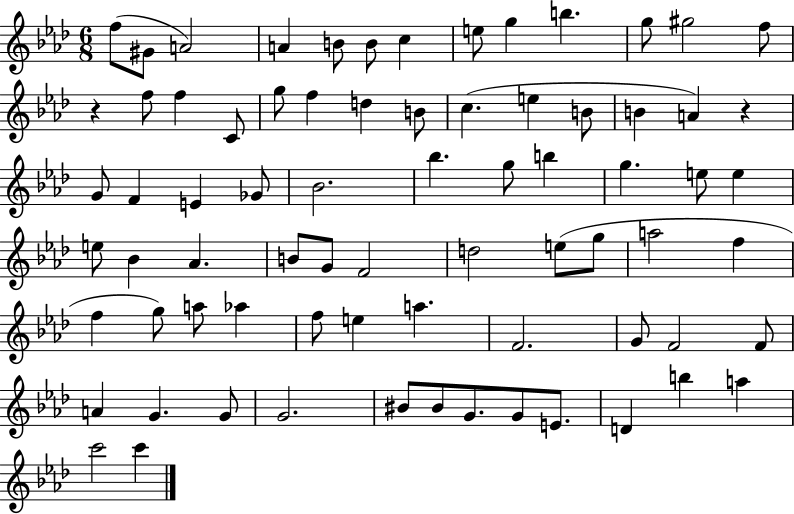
{
  \clef treble
  \numericTimeSignature
  \time 6/8
  \key aes \major
  f''8( gis'8 a'2) | a'4 b'8 b'8 c''4 | e''8 g''4 b''4. | g''8 gis''2 f''8 | \break r4 f''8 f''4 c'8 | g''8 f''4 d''4 b'8 | c''4.( e''4 b'8 | b'4 a'4) r4 | \break g'8 f'4 e'4 ges'8 | bes'2. | bes''4. g''8 b''4 | g''4. e''8 e''4 | \break e''8 bes'4 aes'4. | b'8 g'8 f'2 | d''2 e''8( g''8 | a''2 f''4 | \break f''4 g''8) a''8 aes''4 | f''8 e''4 a''4. | f'2. | g'8 f'2 f'8 | \break a'4 g'4. g'8 | g'2. | bis'8 bis'8 g'8. g'8 e'8. | d'4 b''4 a''4 | \break c'''2 c'''4 | \bar "|."
}